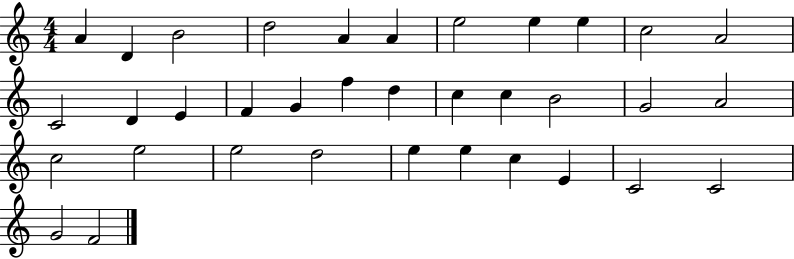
X:1
T:
M:4/4
L:1/8
K:C
A2 D2 B4 | d4 A2 A2 | e4 e2 e2 | c4 A4 |
C4 D2 E2 | F2 G2 f2 d2 | c2 c2 B4 | G4 A4 |
c4 e4 | e4 d4 | e2 e2 c2 E2 | C4 C4 |
G4 F4 |]